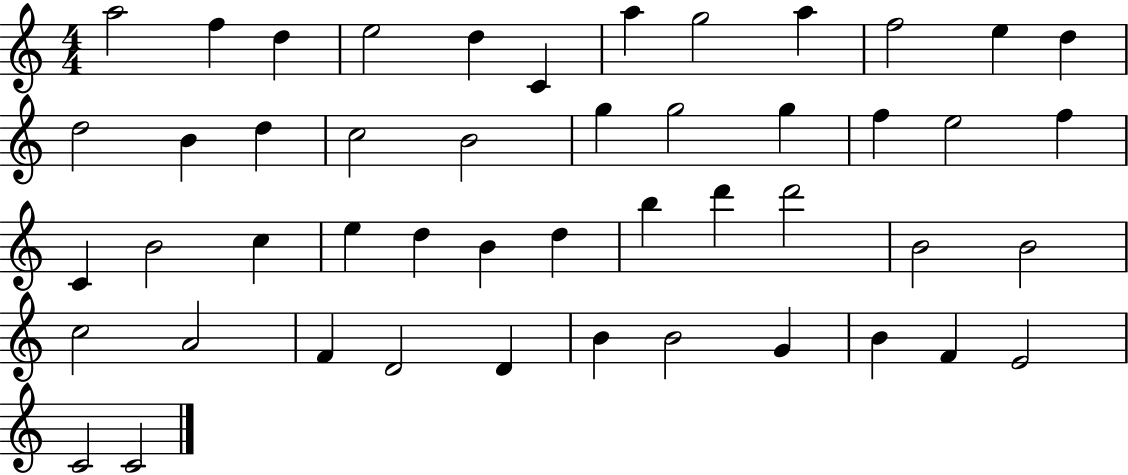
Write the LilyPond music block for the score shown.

{
  \clef treble
  \numericTimeSignature
  \time 4/4
  \key c \major
  a''2 f''4 d''4 | e''2 d''4 c'4 | a''4 g''2 a''4 | f''2 e''4 d''4 | \break d''2 b'4 d''4 | c''2 b'2 | g''4 g''2 g''4 | f''4 e''2 f''4 | \break c'4 b'2 c''4 | e''4 d''4 b'4 d''4 | b''4 d'''4 d'''2 | b'2 b'2 | \break c''2 a'2 | f'4 d'2 d'4 | b'4 b'2 g'4 | b'4 f'4 e'2 | \break c'2 c'2 | \bar "|."
}